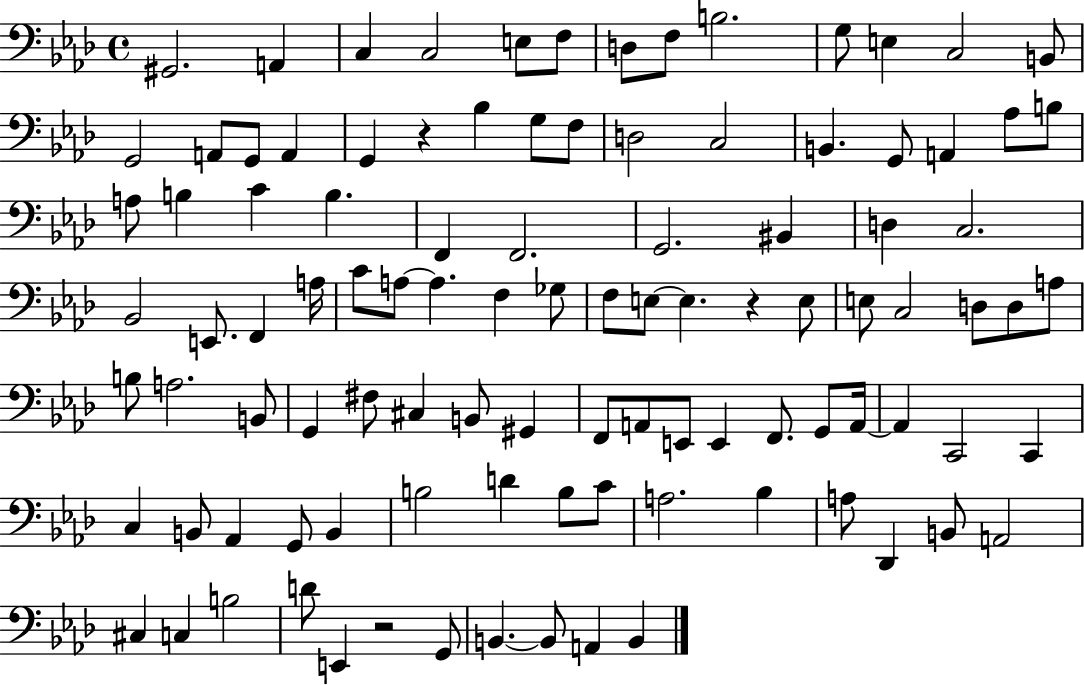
{
  \clef bass
  \time 4/4
  \defaultTimeSignature
  \key aes \major
  gis,2. a,4 | c4 c2 e8 f8 | d8 f8 b2. | g8 e4 c2 b,8 | \break g,2 a,8 g,8 a,4 | g,4 r4 bes4 g8 f8 | d2 c2 | b,4. g,8 a,4 aes8 b8 | \break a8 b4 c'4 b4. | f,4 f,2. | g,2. bis,4 | d4 c2. | \break bes,2 e,8. f,4 a16 | c'8 a8~ a4. f4 ges8 | f8 e8~ e4. r4 e8 | e8 c2 d8 d8 a8 | \break b8 a2. b,8 | g,4 fis8 cis4 b,8 gis,4 | f,8 a,8 e,8 e,4 f,8. g,8 a,16~ | a,4 c,2 c,4 | \break c4 b,8 aes,4 g,8 b,4 | b2 d'4 b8 c'8 | a2. bes4 | a8 des,4 b,8 a,2 | \break cis4 c4 b2 | d'8 e,4 r2 g,8 | b,4.~ b,8 a,4 b,4 | \bar "|."
}